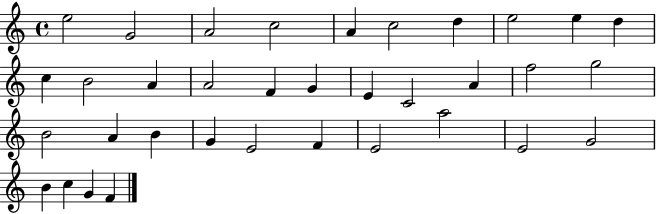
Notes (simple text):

E5/h G4/h A4/h C5/h A4/q C5/h D5/q E5/h E5/q D5/q C5/q B4/h A4/q A4/h F4/q G4/q E4/q C4/h A4/q F5/h G5/h B4/h A4/q B4/q G4/q E4/h F4/q E4/h A5/h E4/h G4/h B4/q C5/q G4/q F4/q